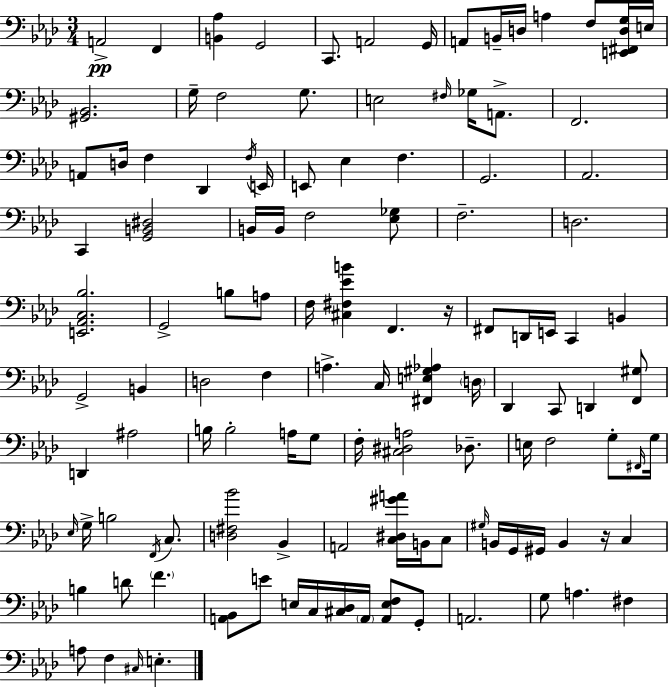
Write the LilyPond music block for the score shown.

{
  \clef bass
  \numericTimeSignature
  \time 3/4
  \key aes \major
  a,2->\pp f,4 | <b, aes>4 g,2 | c,8. a,2 g,16 | a,8 b,16-- d16 a4 f8 <e, fis, d g>16 e16 | \break <gis, bes,>2. | g16-- f2 g8. | e2 \grace { fis16 } ges16 a,8.-> | f,2. | \break a,8 d16 f4 des,4 \acciaccatura { f16 } e,16 | e,8 ees4 f4. | g,2. | aes,2. | \break c,4 <g, b, dis>2 | b,16 b,16 f2 <ees ges>8 | f2.-- | d2. | \break <e, aes, c bes>2. | g,2-> b8 a8 | f16 <cis fis ees' b'>4 f,4. r16 | fis,8 d,16 e,16 c,4 b,4 | \break g,2-> b,4 | d2 f4 | a4.-> c16 <fis, e gis aes>4 \parenthesize d16 | des,4 c,8 d,4 <f, gis>8 | \break d,4 ais2 | b16 b2-. a16 g8 | f16-. <cis dis a>2 des8.-- | e16 f2 g8-. \grace { fis,16 } g16 | \break \grace { ees16 } g16-> b2 \acciaccatura { f,16 } c8. | <d fis bes'>2 bes,4-> | a,2 <c dis gis' a'>16 b,16 c8 | \grace { gis16 } b,16 g,16 gis,16 b,4 r16 c4 | \break b4 d'8 \parenthesize f'4. | <a, bes,>8 e'8 e16 c16 <cis des>16 \parenthesize a,16 <a, e f>8 g,8-. | a,2. | g8 a4. fis4 | \break a8 f4 \grace { cis16 } e4.-. | \bar "|."
}